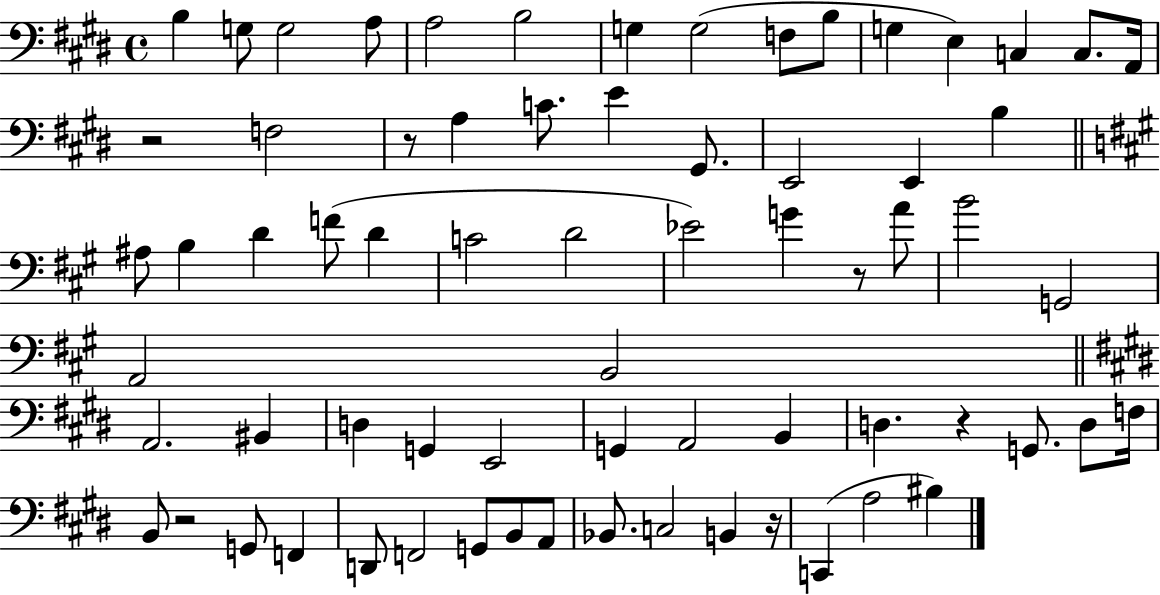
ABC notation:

X:1
T:
M:C
L:1/8
K:E clef=bass
B,2 =G, =G,4 A, | A,4 B,4 | =G,2 (=G,4 =F, B, | =G,2 E,2) =C,2 =C,3/2 A,,/2 |
z4 =F,4 | z A,2 =C3/2 E2 G,,3/2 | E,,4 E,,2 B,2 ||
K:A clef=bass
^A, B,2 D2 (=F D2 | =C4 D4 | _E4) =G2 z A | B4 =G,,4 |
A,,4 B,,4 ||
K:E clef=bass
A,,6 ^B,,2 | =D,2 =G,,2 E,,4 | =G,,2 A,,4 B,,2 | =D,3 z2 =G,,3/2 =D, =F,/2 |
B,, z4 =G,, =F,,2 | =D,, =F,,4 =G,, B,, A,, | _B,,3/2 =C,4 =B,,2 z/2 | (=C,,2 A,4 ^B,2) |]